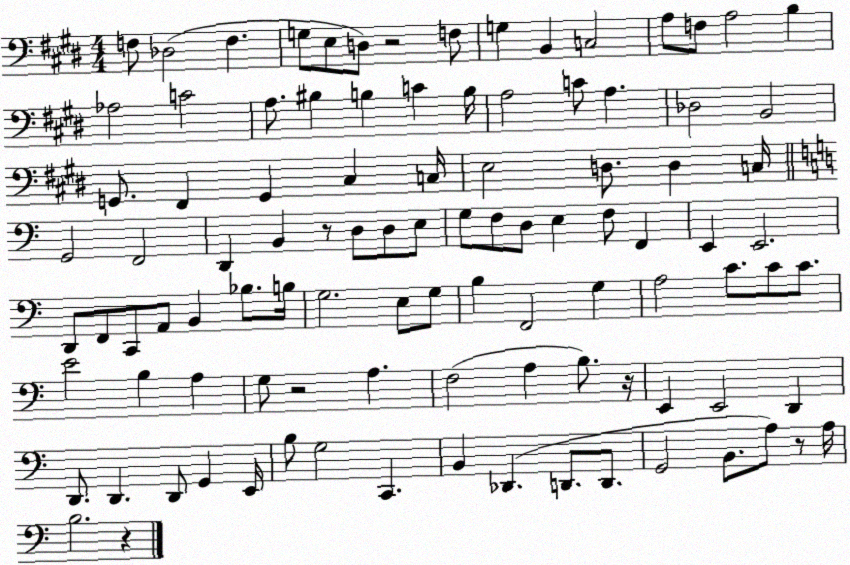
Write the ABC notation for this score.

X:1
T:
M:4/4
L:1/8
K:E clef=bass
=F, (_D,4 =F,3 | =G, E, =D,) z4 =F, | =G,2 B,,2 =C,4 | A, =F, A,4 B,2 |
_A,4 =C4 | A,3/2 ^B,2 =B,2 =C2 =B,/2 | A,4 =C A,3 | _D,4 B,,4 |
=G,,3/2 F,,2 =G,,2 C,2 =C,/2 | E,4 =D,3/2 =D,2 =C,/2 ||
K:C clef=bass
G,,4 F,,4 | D,,2 B,,2 z D, D, E, | G, F, D, E,2 F, F,,2 | E,,2 E,,6 |
D,, F,, C,, A,, B,,2 _B,3/2 =B,/2 | G,6 E, G, | B,2 F,,4 G,2 | A,4 C3/2 C C3/2 |
E4 B,2 A,2 | G, z4 A,3 | (F,4 A,2 B,3/2) z/2 | E,,2 E,,4 D,,2 |
D,,3/2 D,,3 D,, G,,2 E,,/2 | B, G,4 C,,3 | B,,2 (_D,,3 =D,,3/2 =D,,3/2 | G,,4 B,,3/2 A,) z A,/2 |
B,6 z2 |]